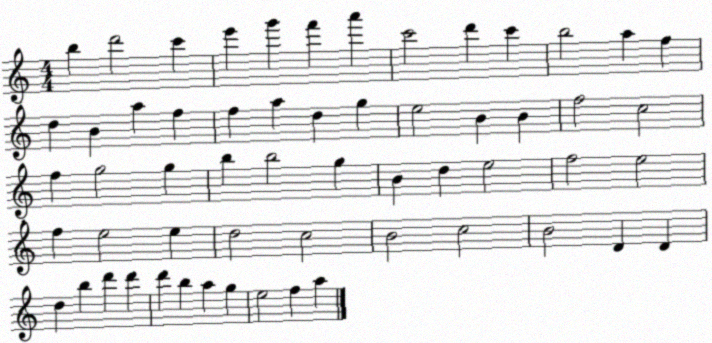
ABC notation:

X:1
T:
M:4/4
L:1/8
K:C
b2 d'4 c'2 | e'2 g'2 f'2 a'2 | c'4 d'2 c'2 | b4 a2 f2 |
d2 B2 a2 f2 | f2 a2 d2 g2 | e4 B2 B2 | f4 c4 |
f2 g4 g2 | b2 b4 g2 | B2 d2 e4 | f4 e4 |
f2 e4 e2 | d4 c4 | B4 c4 | B4 D2 D2 |
d2 b2 d'2 d'2 | d'2 b2 a2 g2 | e4 f2 a2 |]